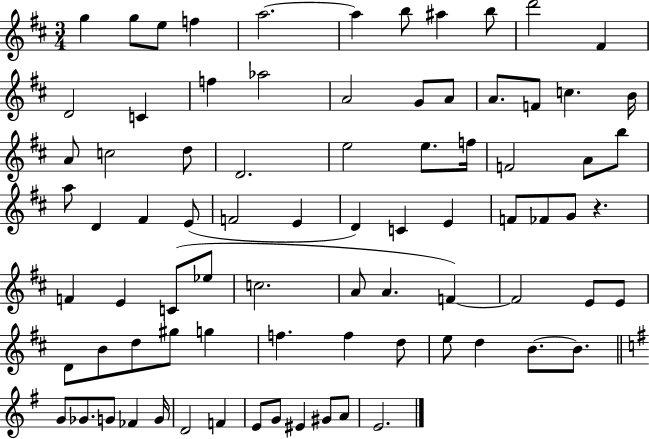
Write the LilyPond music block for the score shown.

{
  \clef treble
  \numericTimeSignature
  \time 3/4
  \key d \major
  g''4 g''8 e''8 f''4 | a''2.~ | a''4 b''8 ais''4 b''8 | d'''2 fis'4 | \break d'2 c'4 | f''4 aes''2 | a'2 g'8 a'8 | a'8. f'8 c''4. b'16 | \break a'8 c''2 d''8 | d'2. | e''2 e''8. f''16 | f'2 a'8 b''8 | \break a''8 d'4 fis'4 e'8( | f'2 e'4 | d'4) c'4 e'4 | f'8 fes'8 g'8 r4. | \break f'4 e'4 c'8( ees''8 | c''2. | a'8 a'4. f'4~) | f'2 e'8 e'8 | \break d'8 b'8 d''8 gis''8 g''4 | f''4. f''4 d''8 | e''8 d''4 b'8.~ b'8. | \bar "||" \break \key g \major g'8 ges'8. g'8 fes'4 g'16 | d'2 f'4 | e'8 g'8 eis'4 gis'8 a'8 | e'2. | \break \bar "|."
}